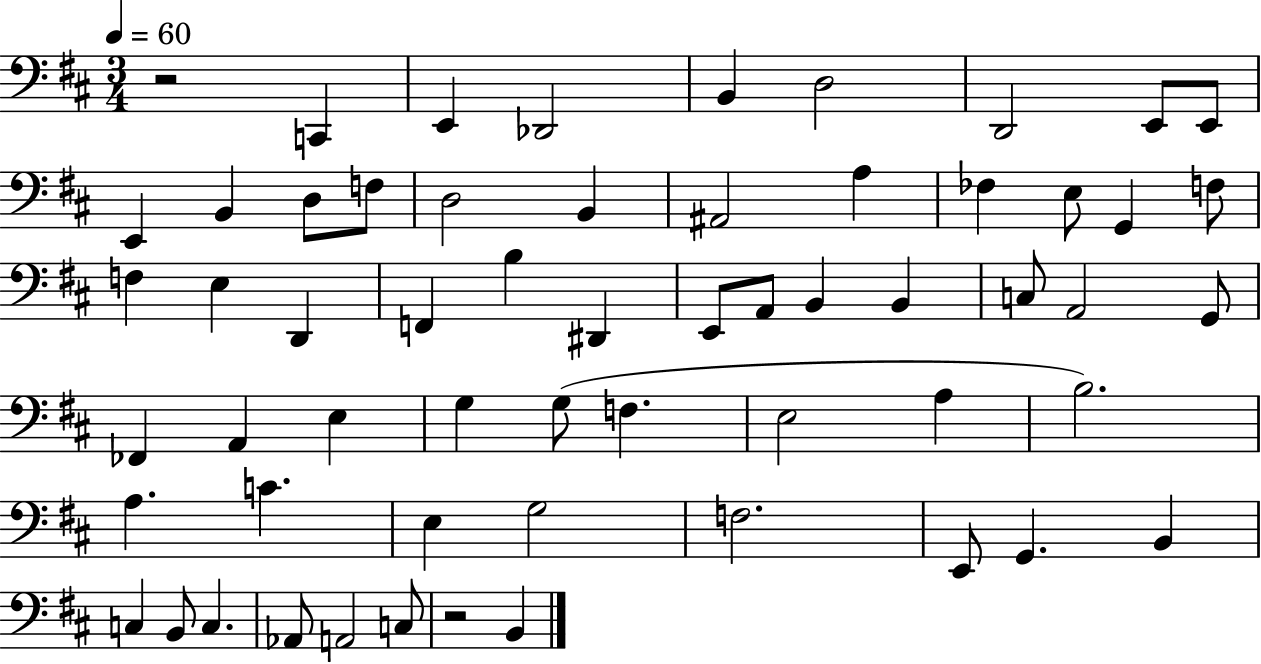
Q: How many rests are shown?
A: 2